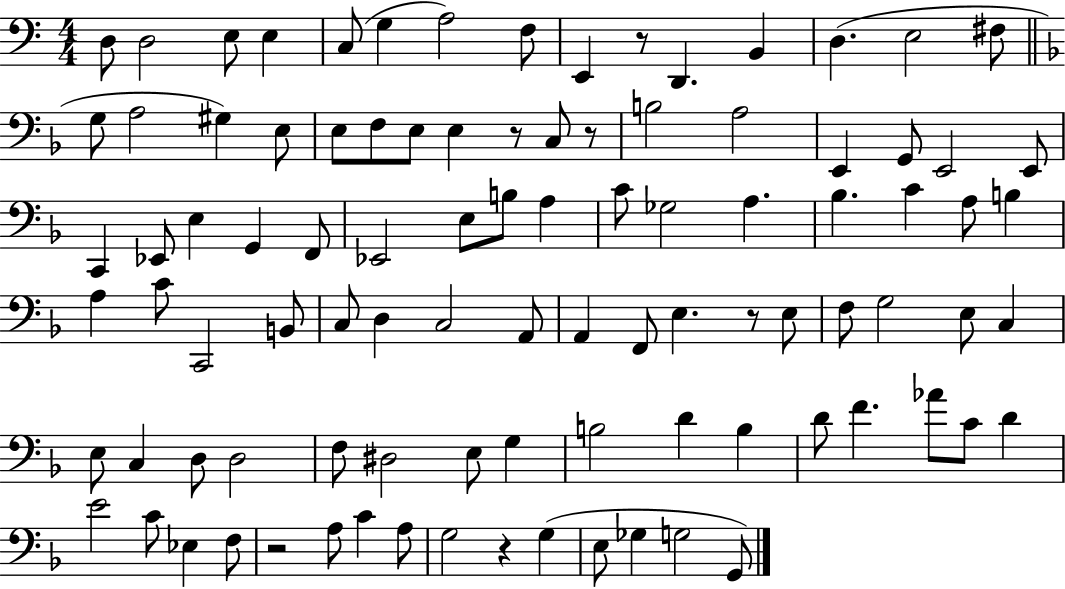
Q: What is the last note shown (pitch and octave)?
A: G2